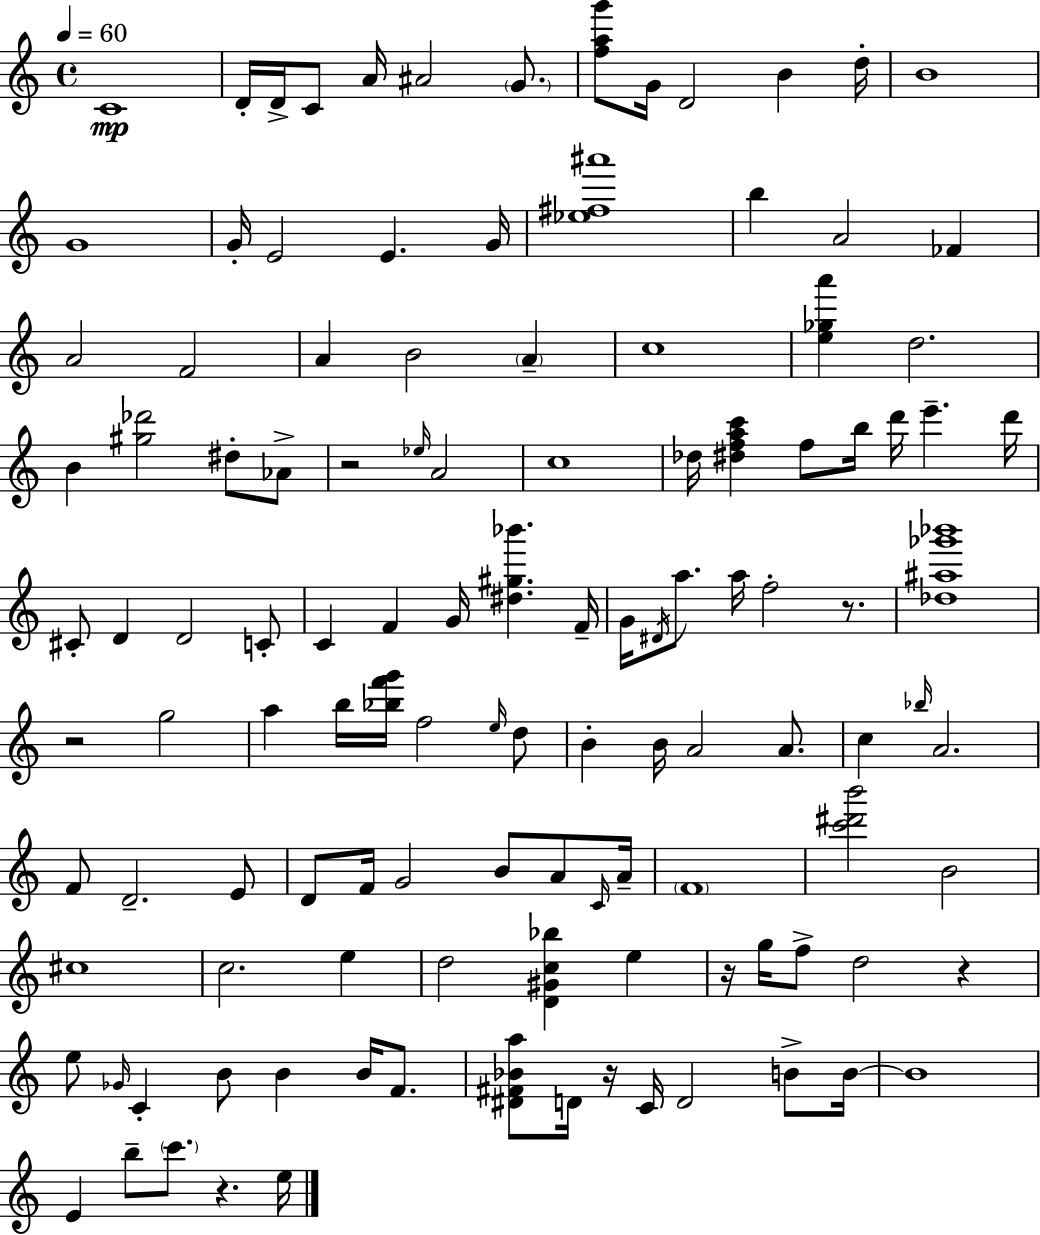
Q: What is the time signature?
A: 4/4